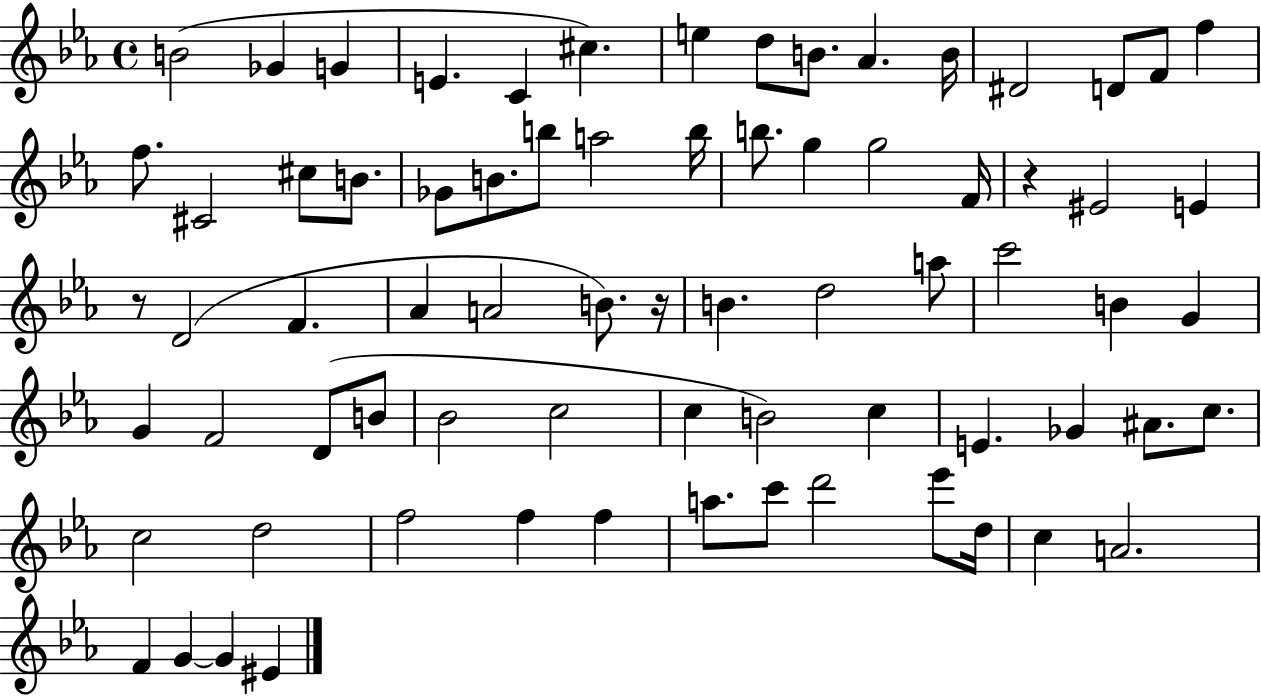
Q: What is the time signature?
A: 4/4